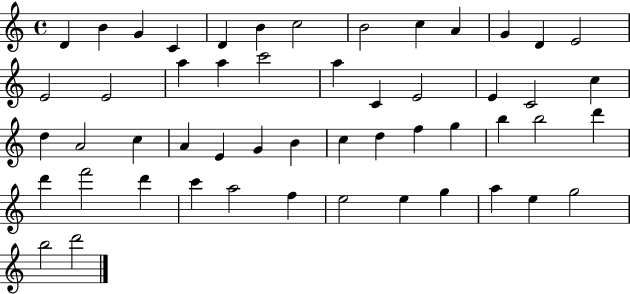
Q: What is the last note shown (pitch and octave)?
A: D6